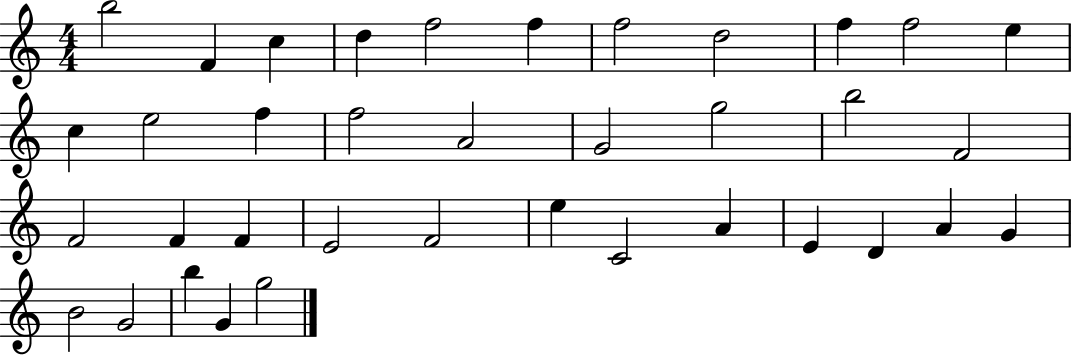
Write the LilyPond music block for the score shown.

{
  \clef treble
  \numericTimeSignature
  \time 4/4
  \key c \major
  b''2 f'4 c''4 | d''4 f''2 f''4 | f''2 d''2 | f''4 f''2 e''4 | \break c''4 e''2 f''4 | f''2 a'2 | g'2 g''2 | b''2 f'2 | \break f'2 f'4 f'4 | e'2 f'2 | e''4 c'2 a'4 | e'4 d'4 a'4 g'4 | \break b'2 g'2 | b''4 g'4 g''2 | \bar "|."
}